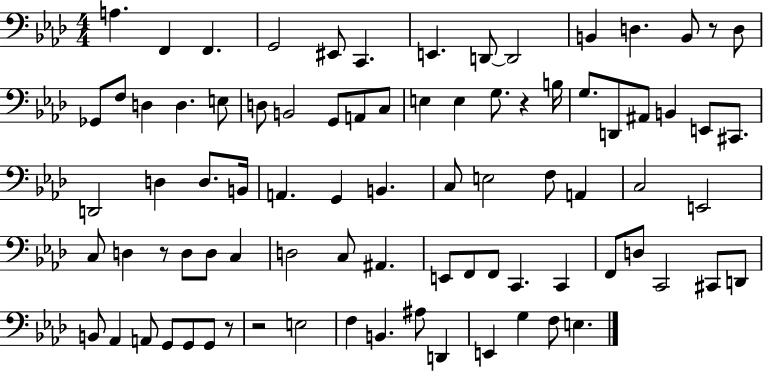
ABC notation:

X:1
T:
M:4/4
L:1/8
K:Ab clef=bass
=A,3 F,,2 F,,3 | G,,4 ^E,, C,,3 | =E,,3 =D,,- =D,,4 | =B,,2 =D,3 =B,, z =D, |
_G,, F, =D,2 =D,3 =E, | =D, =B,,4 G,, =A,, C, | =E,2 =E,2 G,3/2 z2 =B,/2 | G,3/2 =D,, ^A,, =B,,2 =E,, ^C,,3/2 |
=D,,4 =D,2 =D,3/2 =B,,/2 | =A,,3 G,,2 =B,,3 | C, =E,4 F, =A,,2 | C,4 =E,,4 |
C, =D,2 z =D, =D, C,2 | =D,4 C, ^A,,3 | =E,, F,, F,, C,,3 C,,2 | F,, =D, C,,4 ^C,, =D,, |
=B,, A,,2 =A,, G,, G,, G,, z | z4 =E,4 | F,2 =B,,3 ^A, =D,,2 | =E,,2 G,2 F, =E,3 |]